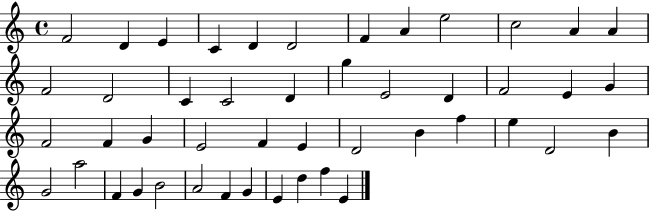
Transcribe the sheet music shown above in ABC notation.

X:1
T:
M:C
L:1/8
K:C
F4 D2 E2 | C2 D2 D4 | F2 A2 e4 | c4 A2 A2 |
F4 D4 | C2 C4 D2 | g2 E4 D2 | F4 E2 G2 |
F4 F2 G2 | E4 F2 E2 | D4 B2 f2 | e2 D4 B2 |
G4 a4 | F2 G2 B4 | A4 F2 G2 | E2 d2 f2 E2 |]